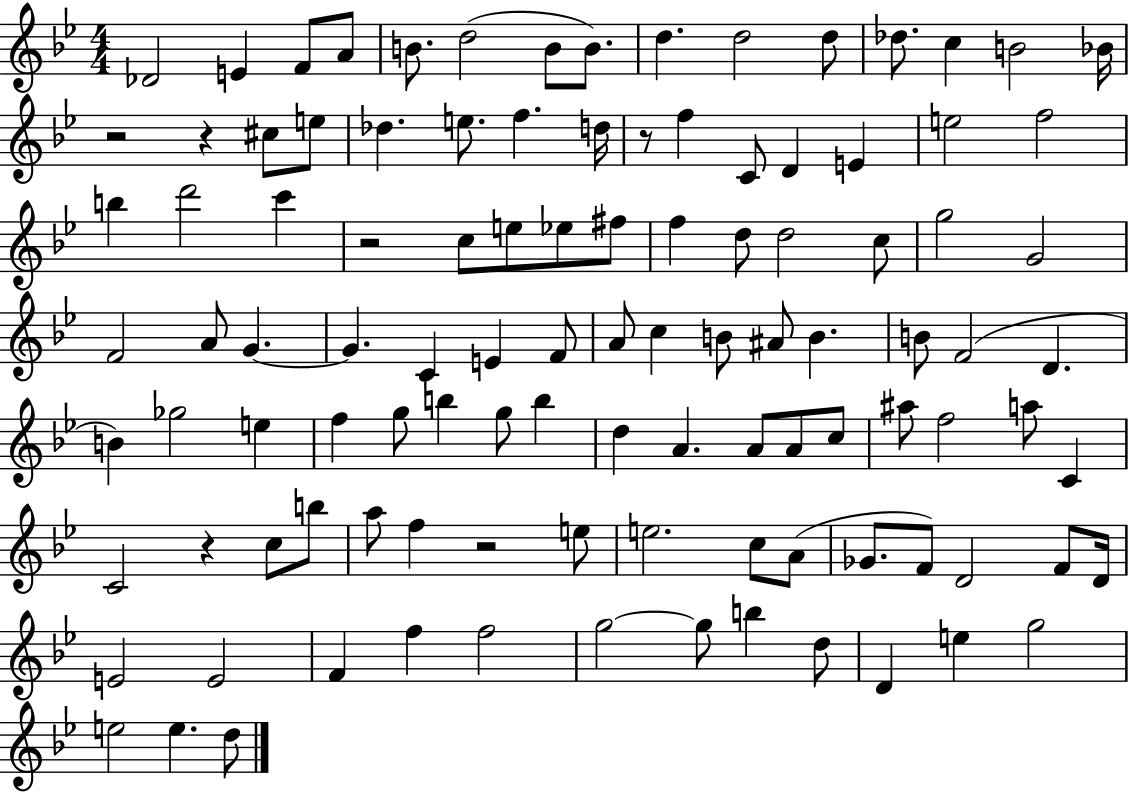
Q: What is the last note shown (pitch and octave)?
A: D5